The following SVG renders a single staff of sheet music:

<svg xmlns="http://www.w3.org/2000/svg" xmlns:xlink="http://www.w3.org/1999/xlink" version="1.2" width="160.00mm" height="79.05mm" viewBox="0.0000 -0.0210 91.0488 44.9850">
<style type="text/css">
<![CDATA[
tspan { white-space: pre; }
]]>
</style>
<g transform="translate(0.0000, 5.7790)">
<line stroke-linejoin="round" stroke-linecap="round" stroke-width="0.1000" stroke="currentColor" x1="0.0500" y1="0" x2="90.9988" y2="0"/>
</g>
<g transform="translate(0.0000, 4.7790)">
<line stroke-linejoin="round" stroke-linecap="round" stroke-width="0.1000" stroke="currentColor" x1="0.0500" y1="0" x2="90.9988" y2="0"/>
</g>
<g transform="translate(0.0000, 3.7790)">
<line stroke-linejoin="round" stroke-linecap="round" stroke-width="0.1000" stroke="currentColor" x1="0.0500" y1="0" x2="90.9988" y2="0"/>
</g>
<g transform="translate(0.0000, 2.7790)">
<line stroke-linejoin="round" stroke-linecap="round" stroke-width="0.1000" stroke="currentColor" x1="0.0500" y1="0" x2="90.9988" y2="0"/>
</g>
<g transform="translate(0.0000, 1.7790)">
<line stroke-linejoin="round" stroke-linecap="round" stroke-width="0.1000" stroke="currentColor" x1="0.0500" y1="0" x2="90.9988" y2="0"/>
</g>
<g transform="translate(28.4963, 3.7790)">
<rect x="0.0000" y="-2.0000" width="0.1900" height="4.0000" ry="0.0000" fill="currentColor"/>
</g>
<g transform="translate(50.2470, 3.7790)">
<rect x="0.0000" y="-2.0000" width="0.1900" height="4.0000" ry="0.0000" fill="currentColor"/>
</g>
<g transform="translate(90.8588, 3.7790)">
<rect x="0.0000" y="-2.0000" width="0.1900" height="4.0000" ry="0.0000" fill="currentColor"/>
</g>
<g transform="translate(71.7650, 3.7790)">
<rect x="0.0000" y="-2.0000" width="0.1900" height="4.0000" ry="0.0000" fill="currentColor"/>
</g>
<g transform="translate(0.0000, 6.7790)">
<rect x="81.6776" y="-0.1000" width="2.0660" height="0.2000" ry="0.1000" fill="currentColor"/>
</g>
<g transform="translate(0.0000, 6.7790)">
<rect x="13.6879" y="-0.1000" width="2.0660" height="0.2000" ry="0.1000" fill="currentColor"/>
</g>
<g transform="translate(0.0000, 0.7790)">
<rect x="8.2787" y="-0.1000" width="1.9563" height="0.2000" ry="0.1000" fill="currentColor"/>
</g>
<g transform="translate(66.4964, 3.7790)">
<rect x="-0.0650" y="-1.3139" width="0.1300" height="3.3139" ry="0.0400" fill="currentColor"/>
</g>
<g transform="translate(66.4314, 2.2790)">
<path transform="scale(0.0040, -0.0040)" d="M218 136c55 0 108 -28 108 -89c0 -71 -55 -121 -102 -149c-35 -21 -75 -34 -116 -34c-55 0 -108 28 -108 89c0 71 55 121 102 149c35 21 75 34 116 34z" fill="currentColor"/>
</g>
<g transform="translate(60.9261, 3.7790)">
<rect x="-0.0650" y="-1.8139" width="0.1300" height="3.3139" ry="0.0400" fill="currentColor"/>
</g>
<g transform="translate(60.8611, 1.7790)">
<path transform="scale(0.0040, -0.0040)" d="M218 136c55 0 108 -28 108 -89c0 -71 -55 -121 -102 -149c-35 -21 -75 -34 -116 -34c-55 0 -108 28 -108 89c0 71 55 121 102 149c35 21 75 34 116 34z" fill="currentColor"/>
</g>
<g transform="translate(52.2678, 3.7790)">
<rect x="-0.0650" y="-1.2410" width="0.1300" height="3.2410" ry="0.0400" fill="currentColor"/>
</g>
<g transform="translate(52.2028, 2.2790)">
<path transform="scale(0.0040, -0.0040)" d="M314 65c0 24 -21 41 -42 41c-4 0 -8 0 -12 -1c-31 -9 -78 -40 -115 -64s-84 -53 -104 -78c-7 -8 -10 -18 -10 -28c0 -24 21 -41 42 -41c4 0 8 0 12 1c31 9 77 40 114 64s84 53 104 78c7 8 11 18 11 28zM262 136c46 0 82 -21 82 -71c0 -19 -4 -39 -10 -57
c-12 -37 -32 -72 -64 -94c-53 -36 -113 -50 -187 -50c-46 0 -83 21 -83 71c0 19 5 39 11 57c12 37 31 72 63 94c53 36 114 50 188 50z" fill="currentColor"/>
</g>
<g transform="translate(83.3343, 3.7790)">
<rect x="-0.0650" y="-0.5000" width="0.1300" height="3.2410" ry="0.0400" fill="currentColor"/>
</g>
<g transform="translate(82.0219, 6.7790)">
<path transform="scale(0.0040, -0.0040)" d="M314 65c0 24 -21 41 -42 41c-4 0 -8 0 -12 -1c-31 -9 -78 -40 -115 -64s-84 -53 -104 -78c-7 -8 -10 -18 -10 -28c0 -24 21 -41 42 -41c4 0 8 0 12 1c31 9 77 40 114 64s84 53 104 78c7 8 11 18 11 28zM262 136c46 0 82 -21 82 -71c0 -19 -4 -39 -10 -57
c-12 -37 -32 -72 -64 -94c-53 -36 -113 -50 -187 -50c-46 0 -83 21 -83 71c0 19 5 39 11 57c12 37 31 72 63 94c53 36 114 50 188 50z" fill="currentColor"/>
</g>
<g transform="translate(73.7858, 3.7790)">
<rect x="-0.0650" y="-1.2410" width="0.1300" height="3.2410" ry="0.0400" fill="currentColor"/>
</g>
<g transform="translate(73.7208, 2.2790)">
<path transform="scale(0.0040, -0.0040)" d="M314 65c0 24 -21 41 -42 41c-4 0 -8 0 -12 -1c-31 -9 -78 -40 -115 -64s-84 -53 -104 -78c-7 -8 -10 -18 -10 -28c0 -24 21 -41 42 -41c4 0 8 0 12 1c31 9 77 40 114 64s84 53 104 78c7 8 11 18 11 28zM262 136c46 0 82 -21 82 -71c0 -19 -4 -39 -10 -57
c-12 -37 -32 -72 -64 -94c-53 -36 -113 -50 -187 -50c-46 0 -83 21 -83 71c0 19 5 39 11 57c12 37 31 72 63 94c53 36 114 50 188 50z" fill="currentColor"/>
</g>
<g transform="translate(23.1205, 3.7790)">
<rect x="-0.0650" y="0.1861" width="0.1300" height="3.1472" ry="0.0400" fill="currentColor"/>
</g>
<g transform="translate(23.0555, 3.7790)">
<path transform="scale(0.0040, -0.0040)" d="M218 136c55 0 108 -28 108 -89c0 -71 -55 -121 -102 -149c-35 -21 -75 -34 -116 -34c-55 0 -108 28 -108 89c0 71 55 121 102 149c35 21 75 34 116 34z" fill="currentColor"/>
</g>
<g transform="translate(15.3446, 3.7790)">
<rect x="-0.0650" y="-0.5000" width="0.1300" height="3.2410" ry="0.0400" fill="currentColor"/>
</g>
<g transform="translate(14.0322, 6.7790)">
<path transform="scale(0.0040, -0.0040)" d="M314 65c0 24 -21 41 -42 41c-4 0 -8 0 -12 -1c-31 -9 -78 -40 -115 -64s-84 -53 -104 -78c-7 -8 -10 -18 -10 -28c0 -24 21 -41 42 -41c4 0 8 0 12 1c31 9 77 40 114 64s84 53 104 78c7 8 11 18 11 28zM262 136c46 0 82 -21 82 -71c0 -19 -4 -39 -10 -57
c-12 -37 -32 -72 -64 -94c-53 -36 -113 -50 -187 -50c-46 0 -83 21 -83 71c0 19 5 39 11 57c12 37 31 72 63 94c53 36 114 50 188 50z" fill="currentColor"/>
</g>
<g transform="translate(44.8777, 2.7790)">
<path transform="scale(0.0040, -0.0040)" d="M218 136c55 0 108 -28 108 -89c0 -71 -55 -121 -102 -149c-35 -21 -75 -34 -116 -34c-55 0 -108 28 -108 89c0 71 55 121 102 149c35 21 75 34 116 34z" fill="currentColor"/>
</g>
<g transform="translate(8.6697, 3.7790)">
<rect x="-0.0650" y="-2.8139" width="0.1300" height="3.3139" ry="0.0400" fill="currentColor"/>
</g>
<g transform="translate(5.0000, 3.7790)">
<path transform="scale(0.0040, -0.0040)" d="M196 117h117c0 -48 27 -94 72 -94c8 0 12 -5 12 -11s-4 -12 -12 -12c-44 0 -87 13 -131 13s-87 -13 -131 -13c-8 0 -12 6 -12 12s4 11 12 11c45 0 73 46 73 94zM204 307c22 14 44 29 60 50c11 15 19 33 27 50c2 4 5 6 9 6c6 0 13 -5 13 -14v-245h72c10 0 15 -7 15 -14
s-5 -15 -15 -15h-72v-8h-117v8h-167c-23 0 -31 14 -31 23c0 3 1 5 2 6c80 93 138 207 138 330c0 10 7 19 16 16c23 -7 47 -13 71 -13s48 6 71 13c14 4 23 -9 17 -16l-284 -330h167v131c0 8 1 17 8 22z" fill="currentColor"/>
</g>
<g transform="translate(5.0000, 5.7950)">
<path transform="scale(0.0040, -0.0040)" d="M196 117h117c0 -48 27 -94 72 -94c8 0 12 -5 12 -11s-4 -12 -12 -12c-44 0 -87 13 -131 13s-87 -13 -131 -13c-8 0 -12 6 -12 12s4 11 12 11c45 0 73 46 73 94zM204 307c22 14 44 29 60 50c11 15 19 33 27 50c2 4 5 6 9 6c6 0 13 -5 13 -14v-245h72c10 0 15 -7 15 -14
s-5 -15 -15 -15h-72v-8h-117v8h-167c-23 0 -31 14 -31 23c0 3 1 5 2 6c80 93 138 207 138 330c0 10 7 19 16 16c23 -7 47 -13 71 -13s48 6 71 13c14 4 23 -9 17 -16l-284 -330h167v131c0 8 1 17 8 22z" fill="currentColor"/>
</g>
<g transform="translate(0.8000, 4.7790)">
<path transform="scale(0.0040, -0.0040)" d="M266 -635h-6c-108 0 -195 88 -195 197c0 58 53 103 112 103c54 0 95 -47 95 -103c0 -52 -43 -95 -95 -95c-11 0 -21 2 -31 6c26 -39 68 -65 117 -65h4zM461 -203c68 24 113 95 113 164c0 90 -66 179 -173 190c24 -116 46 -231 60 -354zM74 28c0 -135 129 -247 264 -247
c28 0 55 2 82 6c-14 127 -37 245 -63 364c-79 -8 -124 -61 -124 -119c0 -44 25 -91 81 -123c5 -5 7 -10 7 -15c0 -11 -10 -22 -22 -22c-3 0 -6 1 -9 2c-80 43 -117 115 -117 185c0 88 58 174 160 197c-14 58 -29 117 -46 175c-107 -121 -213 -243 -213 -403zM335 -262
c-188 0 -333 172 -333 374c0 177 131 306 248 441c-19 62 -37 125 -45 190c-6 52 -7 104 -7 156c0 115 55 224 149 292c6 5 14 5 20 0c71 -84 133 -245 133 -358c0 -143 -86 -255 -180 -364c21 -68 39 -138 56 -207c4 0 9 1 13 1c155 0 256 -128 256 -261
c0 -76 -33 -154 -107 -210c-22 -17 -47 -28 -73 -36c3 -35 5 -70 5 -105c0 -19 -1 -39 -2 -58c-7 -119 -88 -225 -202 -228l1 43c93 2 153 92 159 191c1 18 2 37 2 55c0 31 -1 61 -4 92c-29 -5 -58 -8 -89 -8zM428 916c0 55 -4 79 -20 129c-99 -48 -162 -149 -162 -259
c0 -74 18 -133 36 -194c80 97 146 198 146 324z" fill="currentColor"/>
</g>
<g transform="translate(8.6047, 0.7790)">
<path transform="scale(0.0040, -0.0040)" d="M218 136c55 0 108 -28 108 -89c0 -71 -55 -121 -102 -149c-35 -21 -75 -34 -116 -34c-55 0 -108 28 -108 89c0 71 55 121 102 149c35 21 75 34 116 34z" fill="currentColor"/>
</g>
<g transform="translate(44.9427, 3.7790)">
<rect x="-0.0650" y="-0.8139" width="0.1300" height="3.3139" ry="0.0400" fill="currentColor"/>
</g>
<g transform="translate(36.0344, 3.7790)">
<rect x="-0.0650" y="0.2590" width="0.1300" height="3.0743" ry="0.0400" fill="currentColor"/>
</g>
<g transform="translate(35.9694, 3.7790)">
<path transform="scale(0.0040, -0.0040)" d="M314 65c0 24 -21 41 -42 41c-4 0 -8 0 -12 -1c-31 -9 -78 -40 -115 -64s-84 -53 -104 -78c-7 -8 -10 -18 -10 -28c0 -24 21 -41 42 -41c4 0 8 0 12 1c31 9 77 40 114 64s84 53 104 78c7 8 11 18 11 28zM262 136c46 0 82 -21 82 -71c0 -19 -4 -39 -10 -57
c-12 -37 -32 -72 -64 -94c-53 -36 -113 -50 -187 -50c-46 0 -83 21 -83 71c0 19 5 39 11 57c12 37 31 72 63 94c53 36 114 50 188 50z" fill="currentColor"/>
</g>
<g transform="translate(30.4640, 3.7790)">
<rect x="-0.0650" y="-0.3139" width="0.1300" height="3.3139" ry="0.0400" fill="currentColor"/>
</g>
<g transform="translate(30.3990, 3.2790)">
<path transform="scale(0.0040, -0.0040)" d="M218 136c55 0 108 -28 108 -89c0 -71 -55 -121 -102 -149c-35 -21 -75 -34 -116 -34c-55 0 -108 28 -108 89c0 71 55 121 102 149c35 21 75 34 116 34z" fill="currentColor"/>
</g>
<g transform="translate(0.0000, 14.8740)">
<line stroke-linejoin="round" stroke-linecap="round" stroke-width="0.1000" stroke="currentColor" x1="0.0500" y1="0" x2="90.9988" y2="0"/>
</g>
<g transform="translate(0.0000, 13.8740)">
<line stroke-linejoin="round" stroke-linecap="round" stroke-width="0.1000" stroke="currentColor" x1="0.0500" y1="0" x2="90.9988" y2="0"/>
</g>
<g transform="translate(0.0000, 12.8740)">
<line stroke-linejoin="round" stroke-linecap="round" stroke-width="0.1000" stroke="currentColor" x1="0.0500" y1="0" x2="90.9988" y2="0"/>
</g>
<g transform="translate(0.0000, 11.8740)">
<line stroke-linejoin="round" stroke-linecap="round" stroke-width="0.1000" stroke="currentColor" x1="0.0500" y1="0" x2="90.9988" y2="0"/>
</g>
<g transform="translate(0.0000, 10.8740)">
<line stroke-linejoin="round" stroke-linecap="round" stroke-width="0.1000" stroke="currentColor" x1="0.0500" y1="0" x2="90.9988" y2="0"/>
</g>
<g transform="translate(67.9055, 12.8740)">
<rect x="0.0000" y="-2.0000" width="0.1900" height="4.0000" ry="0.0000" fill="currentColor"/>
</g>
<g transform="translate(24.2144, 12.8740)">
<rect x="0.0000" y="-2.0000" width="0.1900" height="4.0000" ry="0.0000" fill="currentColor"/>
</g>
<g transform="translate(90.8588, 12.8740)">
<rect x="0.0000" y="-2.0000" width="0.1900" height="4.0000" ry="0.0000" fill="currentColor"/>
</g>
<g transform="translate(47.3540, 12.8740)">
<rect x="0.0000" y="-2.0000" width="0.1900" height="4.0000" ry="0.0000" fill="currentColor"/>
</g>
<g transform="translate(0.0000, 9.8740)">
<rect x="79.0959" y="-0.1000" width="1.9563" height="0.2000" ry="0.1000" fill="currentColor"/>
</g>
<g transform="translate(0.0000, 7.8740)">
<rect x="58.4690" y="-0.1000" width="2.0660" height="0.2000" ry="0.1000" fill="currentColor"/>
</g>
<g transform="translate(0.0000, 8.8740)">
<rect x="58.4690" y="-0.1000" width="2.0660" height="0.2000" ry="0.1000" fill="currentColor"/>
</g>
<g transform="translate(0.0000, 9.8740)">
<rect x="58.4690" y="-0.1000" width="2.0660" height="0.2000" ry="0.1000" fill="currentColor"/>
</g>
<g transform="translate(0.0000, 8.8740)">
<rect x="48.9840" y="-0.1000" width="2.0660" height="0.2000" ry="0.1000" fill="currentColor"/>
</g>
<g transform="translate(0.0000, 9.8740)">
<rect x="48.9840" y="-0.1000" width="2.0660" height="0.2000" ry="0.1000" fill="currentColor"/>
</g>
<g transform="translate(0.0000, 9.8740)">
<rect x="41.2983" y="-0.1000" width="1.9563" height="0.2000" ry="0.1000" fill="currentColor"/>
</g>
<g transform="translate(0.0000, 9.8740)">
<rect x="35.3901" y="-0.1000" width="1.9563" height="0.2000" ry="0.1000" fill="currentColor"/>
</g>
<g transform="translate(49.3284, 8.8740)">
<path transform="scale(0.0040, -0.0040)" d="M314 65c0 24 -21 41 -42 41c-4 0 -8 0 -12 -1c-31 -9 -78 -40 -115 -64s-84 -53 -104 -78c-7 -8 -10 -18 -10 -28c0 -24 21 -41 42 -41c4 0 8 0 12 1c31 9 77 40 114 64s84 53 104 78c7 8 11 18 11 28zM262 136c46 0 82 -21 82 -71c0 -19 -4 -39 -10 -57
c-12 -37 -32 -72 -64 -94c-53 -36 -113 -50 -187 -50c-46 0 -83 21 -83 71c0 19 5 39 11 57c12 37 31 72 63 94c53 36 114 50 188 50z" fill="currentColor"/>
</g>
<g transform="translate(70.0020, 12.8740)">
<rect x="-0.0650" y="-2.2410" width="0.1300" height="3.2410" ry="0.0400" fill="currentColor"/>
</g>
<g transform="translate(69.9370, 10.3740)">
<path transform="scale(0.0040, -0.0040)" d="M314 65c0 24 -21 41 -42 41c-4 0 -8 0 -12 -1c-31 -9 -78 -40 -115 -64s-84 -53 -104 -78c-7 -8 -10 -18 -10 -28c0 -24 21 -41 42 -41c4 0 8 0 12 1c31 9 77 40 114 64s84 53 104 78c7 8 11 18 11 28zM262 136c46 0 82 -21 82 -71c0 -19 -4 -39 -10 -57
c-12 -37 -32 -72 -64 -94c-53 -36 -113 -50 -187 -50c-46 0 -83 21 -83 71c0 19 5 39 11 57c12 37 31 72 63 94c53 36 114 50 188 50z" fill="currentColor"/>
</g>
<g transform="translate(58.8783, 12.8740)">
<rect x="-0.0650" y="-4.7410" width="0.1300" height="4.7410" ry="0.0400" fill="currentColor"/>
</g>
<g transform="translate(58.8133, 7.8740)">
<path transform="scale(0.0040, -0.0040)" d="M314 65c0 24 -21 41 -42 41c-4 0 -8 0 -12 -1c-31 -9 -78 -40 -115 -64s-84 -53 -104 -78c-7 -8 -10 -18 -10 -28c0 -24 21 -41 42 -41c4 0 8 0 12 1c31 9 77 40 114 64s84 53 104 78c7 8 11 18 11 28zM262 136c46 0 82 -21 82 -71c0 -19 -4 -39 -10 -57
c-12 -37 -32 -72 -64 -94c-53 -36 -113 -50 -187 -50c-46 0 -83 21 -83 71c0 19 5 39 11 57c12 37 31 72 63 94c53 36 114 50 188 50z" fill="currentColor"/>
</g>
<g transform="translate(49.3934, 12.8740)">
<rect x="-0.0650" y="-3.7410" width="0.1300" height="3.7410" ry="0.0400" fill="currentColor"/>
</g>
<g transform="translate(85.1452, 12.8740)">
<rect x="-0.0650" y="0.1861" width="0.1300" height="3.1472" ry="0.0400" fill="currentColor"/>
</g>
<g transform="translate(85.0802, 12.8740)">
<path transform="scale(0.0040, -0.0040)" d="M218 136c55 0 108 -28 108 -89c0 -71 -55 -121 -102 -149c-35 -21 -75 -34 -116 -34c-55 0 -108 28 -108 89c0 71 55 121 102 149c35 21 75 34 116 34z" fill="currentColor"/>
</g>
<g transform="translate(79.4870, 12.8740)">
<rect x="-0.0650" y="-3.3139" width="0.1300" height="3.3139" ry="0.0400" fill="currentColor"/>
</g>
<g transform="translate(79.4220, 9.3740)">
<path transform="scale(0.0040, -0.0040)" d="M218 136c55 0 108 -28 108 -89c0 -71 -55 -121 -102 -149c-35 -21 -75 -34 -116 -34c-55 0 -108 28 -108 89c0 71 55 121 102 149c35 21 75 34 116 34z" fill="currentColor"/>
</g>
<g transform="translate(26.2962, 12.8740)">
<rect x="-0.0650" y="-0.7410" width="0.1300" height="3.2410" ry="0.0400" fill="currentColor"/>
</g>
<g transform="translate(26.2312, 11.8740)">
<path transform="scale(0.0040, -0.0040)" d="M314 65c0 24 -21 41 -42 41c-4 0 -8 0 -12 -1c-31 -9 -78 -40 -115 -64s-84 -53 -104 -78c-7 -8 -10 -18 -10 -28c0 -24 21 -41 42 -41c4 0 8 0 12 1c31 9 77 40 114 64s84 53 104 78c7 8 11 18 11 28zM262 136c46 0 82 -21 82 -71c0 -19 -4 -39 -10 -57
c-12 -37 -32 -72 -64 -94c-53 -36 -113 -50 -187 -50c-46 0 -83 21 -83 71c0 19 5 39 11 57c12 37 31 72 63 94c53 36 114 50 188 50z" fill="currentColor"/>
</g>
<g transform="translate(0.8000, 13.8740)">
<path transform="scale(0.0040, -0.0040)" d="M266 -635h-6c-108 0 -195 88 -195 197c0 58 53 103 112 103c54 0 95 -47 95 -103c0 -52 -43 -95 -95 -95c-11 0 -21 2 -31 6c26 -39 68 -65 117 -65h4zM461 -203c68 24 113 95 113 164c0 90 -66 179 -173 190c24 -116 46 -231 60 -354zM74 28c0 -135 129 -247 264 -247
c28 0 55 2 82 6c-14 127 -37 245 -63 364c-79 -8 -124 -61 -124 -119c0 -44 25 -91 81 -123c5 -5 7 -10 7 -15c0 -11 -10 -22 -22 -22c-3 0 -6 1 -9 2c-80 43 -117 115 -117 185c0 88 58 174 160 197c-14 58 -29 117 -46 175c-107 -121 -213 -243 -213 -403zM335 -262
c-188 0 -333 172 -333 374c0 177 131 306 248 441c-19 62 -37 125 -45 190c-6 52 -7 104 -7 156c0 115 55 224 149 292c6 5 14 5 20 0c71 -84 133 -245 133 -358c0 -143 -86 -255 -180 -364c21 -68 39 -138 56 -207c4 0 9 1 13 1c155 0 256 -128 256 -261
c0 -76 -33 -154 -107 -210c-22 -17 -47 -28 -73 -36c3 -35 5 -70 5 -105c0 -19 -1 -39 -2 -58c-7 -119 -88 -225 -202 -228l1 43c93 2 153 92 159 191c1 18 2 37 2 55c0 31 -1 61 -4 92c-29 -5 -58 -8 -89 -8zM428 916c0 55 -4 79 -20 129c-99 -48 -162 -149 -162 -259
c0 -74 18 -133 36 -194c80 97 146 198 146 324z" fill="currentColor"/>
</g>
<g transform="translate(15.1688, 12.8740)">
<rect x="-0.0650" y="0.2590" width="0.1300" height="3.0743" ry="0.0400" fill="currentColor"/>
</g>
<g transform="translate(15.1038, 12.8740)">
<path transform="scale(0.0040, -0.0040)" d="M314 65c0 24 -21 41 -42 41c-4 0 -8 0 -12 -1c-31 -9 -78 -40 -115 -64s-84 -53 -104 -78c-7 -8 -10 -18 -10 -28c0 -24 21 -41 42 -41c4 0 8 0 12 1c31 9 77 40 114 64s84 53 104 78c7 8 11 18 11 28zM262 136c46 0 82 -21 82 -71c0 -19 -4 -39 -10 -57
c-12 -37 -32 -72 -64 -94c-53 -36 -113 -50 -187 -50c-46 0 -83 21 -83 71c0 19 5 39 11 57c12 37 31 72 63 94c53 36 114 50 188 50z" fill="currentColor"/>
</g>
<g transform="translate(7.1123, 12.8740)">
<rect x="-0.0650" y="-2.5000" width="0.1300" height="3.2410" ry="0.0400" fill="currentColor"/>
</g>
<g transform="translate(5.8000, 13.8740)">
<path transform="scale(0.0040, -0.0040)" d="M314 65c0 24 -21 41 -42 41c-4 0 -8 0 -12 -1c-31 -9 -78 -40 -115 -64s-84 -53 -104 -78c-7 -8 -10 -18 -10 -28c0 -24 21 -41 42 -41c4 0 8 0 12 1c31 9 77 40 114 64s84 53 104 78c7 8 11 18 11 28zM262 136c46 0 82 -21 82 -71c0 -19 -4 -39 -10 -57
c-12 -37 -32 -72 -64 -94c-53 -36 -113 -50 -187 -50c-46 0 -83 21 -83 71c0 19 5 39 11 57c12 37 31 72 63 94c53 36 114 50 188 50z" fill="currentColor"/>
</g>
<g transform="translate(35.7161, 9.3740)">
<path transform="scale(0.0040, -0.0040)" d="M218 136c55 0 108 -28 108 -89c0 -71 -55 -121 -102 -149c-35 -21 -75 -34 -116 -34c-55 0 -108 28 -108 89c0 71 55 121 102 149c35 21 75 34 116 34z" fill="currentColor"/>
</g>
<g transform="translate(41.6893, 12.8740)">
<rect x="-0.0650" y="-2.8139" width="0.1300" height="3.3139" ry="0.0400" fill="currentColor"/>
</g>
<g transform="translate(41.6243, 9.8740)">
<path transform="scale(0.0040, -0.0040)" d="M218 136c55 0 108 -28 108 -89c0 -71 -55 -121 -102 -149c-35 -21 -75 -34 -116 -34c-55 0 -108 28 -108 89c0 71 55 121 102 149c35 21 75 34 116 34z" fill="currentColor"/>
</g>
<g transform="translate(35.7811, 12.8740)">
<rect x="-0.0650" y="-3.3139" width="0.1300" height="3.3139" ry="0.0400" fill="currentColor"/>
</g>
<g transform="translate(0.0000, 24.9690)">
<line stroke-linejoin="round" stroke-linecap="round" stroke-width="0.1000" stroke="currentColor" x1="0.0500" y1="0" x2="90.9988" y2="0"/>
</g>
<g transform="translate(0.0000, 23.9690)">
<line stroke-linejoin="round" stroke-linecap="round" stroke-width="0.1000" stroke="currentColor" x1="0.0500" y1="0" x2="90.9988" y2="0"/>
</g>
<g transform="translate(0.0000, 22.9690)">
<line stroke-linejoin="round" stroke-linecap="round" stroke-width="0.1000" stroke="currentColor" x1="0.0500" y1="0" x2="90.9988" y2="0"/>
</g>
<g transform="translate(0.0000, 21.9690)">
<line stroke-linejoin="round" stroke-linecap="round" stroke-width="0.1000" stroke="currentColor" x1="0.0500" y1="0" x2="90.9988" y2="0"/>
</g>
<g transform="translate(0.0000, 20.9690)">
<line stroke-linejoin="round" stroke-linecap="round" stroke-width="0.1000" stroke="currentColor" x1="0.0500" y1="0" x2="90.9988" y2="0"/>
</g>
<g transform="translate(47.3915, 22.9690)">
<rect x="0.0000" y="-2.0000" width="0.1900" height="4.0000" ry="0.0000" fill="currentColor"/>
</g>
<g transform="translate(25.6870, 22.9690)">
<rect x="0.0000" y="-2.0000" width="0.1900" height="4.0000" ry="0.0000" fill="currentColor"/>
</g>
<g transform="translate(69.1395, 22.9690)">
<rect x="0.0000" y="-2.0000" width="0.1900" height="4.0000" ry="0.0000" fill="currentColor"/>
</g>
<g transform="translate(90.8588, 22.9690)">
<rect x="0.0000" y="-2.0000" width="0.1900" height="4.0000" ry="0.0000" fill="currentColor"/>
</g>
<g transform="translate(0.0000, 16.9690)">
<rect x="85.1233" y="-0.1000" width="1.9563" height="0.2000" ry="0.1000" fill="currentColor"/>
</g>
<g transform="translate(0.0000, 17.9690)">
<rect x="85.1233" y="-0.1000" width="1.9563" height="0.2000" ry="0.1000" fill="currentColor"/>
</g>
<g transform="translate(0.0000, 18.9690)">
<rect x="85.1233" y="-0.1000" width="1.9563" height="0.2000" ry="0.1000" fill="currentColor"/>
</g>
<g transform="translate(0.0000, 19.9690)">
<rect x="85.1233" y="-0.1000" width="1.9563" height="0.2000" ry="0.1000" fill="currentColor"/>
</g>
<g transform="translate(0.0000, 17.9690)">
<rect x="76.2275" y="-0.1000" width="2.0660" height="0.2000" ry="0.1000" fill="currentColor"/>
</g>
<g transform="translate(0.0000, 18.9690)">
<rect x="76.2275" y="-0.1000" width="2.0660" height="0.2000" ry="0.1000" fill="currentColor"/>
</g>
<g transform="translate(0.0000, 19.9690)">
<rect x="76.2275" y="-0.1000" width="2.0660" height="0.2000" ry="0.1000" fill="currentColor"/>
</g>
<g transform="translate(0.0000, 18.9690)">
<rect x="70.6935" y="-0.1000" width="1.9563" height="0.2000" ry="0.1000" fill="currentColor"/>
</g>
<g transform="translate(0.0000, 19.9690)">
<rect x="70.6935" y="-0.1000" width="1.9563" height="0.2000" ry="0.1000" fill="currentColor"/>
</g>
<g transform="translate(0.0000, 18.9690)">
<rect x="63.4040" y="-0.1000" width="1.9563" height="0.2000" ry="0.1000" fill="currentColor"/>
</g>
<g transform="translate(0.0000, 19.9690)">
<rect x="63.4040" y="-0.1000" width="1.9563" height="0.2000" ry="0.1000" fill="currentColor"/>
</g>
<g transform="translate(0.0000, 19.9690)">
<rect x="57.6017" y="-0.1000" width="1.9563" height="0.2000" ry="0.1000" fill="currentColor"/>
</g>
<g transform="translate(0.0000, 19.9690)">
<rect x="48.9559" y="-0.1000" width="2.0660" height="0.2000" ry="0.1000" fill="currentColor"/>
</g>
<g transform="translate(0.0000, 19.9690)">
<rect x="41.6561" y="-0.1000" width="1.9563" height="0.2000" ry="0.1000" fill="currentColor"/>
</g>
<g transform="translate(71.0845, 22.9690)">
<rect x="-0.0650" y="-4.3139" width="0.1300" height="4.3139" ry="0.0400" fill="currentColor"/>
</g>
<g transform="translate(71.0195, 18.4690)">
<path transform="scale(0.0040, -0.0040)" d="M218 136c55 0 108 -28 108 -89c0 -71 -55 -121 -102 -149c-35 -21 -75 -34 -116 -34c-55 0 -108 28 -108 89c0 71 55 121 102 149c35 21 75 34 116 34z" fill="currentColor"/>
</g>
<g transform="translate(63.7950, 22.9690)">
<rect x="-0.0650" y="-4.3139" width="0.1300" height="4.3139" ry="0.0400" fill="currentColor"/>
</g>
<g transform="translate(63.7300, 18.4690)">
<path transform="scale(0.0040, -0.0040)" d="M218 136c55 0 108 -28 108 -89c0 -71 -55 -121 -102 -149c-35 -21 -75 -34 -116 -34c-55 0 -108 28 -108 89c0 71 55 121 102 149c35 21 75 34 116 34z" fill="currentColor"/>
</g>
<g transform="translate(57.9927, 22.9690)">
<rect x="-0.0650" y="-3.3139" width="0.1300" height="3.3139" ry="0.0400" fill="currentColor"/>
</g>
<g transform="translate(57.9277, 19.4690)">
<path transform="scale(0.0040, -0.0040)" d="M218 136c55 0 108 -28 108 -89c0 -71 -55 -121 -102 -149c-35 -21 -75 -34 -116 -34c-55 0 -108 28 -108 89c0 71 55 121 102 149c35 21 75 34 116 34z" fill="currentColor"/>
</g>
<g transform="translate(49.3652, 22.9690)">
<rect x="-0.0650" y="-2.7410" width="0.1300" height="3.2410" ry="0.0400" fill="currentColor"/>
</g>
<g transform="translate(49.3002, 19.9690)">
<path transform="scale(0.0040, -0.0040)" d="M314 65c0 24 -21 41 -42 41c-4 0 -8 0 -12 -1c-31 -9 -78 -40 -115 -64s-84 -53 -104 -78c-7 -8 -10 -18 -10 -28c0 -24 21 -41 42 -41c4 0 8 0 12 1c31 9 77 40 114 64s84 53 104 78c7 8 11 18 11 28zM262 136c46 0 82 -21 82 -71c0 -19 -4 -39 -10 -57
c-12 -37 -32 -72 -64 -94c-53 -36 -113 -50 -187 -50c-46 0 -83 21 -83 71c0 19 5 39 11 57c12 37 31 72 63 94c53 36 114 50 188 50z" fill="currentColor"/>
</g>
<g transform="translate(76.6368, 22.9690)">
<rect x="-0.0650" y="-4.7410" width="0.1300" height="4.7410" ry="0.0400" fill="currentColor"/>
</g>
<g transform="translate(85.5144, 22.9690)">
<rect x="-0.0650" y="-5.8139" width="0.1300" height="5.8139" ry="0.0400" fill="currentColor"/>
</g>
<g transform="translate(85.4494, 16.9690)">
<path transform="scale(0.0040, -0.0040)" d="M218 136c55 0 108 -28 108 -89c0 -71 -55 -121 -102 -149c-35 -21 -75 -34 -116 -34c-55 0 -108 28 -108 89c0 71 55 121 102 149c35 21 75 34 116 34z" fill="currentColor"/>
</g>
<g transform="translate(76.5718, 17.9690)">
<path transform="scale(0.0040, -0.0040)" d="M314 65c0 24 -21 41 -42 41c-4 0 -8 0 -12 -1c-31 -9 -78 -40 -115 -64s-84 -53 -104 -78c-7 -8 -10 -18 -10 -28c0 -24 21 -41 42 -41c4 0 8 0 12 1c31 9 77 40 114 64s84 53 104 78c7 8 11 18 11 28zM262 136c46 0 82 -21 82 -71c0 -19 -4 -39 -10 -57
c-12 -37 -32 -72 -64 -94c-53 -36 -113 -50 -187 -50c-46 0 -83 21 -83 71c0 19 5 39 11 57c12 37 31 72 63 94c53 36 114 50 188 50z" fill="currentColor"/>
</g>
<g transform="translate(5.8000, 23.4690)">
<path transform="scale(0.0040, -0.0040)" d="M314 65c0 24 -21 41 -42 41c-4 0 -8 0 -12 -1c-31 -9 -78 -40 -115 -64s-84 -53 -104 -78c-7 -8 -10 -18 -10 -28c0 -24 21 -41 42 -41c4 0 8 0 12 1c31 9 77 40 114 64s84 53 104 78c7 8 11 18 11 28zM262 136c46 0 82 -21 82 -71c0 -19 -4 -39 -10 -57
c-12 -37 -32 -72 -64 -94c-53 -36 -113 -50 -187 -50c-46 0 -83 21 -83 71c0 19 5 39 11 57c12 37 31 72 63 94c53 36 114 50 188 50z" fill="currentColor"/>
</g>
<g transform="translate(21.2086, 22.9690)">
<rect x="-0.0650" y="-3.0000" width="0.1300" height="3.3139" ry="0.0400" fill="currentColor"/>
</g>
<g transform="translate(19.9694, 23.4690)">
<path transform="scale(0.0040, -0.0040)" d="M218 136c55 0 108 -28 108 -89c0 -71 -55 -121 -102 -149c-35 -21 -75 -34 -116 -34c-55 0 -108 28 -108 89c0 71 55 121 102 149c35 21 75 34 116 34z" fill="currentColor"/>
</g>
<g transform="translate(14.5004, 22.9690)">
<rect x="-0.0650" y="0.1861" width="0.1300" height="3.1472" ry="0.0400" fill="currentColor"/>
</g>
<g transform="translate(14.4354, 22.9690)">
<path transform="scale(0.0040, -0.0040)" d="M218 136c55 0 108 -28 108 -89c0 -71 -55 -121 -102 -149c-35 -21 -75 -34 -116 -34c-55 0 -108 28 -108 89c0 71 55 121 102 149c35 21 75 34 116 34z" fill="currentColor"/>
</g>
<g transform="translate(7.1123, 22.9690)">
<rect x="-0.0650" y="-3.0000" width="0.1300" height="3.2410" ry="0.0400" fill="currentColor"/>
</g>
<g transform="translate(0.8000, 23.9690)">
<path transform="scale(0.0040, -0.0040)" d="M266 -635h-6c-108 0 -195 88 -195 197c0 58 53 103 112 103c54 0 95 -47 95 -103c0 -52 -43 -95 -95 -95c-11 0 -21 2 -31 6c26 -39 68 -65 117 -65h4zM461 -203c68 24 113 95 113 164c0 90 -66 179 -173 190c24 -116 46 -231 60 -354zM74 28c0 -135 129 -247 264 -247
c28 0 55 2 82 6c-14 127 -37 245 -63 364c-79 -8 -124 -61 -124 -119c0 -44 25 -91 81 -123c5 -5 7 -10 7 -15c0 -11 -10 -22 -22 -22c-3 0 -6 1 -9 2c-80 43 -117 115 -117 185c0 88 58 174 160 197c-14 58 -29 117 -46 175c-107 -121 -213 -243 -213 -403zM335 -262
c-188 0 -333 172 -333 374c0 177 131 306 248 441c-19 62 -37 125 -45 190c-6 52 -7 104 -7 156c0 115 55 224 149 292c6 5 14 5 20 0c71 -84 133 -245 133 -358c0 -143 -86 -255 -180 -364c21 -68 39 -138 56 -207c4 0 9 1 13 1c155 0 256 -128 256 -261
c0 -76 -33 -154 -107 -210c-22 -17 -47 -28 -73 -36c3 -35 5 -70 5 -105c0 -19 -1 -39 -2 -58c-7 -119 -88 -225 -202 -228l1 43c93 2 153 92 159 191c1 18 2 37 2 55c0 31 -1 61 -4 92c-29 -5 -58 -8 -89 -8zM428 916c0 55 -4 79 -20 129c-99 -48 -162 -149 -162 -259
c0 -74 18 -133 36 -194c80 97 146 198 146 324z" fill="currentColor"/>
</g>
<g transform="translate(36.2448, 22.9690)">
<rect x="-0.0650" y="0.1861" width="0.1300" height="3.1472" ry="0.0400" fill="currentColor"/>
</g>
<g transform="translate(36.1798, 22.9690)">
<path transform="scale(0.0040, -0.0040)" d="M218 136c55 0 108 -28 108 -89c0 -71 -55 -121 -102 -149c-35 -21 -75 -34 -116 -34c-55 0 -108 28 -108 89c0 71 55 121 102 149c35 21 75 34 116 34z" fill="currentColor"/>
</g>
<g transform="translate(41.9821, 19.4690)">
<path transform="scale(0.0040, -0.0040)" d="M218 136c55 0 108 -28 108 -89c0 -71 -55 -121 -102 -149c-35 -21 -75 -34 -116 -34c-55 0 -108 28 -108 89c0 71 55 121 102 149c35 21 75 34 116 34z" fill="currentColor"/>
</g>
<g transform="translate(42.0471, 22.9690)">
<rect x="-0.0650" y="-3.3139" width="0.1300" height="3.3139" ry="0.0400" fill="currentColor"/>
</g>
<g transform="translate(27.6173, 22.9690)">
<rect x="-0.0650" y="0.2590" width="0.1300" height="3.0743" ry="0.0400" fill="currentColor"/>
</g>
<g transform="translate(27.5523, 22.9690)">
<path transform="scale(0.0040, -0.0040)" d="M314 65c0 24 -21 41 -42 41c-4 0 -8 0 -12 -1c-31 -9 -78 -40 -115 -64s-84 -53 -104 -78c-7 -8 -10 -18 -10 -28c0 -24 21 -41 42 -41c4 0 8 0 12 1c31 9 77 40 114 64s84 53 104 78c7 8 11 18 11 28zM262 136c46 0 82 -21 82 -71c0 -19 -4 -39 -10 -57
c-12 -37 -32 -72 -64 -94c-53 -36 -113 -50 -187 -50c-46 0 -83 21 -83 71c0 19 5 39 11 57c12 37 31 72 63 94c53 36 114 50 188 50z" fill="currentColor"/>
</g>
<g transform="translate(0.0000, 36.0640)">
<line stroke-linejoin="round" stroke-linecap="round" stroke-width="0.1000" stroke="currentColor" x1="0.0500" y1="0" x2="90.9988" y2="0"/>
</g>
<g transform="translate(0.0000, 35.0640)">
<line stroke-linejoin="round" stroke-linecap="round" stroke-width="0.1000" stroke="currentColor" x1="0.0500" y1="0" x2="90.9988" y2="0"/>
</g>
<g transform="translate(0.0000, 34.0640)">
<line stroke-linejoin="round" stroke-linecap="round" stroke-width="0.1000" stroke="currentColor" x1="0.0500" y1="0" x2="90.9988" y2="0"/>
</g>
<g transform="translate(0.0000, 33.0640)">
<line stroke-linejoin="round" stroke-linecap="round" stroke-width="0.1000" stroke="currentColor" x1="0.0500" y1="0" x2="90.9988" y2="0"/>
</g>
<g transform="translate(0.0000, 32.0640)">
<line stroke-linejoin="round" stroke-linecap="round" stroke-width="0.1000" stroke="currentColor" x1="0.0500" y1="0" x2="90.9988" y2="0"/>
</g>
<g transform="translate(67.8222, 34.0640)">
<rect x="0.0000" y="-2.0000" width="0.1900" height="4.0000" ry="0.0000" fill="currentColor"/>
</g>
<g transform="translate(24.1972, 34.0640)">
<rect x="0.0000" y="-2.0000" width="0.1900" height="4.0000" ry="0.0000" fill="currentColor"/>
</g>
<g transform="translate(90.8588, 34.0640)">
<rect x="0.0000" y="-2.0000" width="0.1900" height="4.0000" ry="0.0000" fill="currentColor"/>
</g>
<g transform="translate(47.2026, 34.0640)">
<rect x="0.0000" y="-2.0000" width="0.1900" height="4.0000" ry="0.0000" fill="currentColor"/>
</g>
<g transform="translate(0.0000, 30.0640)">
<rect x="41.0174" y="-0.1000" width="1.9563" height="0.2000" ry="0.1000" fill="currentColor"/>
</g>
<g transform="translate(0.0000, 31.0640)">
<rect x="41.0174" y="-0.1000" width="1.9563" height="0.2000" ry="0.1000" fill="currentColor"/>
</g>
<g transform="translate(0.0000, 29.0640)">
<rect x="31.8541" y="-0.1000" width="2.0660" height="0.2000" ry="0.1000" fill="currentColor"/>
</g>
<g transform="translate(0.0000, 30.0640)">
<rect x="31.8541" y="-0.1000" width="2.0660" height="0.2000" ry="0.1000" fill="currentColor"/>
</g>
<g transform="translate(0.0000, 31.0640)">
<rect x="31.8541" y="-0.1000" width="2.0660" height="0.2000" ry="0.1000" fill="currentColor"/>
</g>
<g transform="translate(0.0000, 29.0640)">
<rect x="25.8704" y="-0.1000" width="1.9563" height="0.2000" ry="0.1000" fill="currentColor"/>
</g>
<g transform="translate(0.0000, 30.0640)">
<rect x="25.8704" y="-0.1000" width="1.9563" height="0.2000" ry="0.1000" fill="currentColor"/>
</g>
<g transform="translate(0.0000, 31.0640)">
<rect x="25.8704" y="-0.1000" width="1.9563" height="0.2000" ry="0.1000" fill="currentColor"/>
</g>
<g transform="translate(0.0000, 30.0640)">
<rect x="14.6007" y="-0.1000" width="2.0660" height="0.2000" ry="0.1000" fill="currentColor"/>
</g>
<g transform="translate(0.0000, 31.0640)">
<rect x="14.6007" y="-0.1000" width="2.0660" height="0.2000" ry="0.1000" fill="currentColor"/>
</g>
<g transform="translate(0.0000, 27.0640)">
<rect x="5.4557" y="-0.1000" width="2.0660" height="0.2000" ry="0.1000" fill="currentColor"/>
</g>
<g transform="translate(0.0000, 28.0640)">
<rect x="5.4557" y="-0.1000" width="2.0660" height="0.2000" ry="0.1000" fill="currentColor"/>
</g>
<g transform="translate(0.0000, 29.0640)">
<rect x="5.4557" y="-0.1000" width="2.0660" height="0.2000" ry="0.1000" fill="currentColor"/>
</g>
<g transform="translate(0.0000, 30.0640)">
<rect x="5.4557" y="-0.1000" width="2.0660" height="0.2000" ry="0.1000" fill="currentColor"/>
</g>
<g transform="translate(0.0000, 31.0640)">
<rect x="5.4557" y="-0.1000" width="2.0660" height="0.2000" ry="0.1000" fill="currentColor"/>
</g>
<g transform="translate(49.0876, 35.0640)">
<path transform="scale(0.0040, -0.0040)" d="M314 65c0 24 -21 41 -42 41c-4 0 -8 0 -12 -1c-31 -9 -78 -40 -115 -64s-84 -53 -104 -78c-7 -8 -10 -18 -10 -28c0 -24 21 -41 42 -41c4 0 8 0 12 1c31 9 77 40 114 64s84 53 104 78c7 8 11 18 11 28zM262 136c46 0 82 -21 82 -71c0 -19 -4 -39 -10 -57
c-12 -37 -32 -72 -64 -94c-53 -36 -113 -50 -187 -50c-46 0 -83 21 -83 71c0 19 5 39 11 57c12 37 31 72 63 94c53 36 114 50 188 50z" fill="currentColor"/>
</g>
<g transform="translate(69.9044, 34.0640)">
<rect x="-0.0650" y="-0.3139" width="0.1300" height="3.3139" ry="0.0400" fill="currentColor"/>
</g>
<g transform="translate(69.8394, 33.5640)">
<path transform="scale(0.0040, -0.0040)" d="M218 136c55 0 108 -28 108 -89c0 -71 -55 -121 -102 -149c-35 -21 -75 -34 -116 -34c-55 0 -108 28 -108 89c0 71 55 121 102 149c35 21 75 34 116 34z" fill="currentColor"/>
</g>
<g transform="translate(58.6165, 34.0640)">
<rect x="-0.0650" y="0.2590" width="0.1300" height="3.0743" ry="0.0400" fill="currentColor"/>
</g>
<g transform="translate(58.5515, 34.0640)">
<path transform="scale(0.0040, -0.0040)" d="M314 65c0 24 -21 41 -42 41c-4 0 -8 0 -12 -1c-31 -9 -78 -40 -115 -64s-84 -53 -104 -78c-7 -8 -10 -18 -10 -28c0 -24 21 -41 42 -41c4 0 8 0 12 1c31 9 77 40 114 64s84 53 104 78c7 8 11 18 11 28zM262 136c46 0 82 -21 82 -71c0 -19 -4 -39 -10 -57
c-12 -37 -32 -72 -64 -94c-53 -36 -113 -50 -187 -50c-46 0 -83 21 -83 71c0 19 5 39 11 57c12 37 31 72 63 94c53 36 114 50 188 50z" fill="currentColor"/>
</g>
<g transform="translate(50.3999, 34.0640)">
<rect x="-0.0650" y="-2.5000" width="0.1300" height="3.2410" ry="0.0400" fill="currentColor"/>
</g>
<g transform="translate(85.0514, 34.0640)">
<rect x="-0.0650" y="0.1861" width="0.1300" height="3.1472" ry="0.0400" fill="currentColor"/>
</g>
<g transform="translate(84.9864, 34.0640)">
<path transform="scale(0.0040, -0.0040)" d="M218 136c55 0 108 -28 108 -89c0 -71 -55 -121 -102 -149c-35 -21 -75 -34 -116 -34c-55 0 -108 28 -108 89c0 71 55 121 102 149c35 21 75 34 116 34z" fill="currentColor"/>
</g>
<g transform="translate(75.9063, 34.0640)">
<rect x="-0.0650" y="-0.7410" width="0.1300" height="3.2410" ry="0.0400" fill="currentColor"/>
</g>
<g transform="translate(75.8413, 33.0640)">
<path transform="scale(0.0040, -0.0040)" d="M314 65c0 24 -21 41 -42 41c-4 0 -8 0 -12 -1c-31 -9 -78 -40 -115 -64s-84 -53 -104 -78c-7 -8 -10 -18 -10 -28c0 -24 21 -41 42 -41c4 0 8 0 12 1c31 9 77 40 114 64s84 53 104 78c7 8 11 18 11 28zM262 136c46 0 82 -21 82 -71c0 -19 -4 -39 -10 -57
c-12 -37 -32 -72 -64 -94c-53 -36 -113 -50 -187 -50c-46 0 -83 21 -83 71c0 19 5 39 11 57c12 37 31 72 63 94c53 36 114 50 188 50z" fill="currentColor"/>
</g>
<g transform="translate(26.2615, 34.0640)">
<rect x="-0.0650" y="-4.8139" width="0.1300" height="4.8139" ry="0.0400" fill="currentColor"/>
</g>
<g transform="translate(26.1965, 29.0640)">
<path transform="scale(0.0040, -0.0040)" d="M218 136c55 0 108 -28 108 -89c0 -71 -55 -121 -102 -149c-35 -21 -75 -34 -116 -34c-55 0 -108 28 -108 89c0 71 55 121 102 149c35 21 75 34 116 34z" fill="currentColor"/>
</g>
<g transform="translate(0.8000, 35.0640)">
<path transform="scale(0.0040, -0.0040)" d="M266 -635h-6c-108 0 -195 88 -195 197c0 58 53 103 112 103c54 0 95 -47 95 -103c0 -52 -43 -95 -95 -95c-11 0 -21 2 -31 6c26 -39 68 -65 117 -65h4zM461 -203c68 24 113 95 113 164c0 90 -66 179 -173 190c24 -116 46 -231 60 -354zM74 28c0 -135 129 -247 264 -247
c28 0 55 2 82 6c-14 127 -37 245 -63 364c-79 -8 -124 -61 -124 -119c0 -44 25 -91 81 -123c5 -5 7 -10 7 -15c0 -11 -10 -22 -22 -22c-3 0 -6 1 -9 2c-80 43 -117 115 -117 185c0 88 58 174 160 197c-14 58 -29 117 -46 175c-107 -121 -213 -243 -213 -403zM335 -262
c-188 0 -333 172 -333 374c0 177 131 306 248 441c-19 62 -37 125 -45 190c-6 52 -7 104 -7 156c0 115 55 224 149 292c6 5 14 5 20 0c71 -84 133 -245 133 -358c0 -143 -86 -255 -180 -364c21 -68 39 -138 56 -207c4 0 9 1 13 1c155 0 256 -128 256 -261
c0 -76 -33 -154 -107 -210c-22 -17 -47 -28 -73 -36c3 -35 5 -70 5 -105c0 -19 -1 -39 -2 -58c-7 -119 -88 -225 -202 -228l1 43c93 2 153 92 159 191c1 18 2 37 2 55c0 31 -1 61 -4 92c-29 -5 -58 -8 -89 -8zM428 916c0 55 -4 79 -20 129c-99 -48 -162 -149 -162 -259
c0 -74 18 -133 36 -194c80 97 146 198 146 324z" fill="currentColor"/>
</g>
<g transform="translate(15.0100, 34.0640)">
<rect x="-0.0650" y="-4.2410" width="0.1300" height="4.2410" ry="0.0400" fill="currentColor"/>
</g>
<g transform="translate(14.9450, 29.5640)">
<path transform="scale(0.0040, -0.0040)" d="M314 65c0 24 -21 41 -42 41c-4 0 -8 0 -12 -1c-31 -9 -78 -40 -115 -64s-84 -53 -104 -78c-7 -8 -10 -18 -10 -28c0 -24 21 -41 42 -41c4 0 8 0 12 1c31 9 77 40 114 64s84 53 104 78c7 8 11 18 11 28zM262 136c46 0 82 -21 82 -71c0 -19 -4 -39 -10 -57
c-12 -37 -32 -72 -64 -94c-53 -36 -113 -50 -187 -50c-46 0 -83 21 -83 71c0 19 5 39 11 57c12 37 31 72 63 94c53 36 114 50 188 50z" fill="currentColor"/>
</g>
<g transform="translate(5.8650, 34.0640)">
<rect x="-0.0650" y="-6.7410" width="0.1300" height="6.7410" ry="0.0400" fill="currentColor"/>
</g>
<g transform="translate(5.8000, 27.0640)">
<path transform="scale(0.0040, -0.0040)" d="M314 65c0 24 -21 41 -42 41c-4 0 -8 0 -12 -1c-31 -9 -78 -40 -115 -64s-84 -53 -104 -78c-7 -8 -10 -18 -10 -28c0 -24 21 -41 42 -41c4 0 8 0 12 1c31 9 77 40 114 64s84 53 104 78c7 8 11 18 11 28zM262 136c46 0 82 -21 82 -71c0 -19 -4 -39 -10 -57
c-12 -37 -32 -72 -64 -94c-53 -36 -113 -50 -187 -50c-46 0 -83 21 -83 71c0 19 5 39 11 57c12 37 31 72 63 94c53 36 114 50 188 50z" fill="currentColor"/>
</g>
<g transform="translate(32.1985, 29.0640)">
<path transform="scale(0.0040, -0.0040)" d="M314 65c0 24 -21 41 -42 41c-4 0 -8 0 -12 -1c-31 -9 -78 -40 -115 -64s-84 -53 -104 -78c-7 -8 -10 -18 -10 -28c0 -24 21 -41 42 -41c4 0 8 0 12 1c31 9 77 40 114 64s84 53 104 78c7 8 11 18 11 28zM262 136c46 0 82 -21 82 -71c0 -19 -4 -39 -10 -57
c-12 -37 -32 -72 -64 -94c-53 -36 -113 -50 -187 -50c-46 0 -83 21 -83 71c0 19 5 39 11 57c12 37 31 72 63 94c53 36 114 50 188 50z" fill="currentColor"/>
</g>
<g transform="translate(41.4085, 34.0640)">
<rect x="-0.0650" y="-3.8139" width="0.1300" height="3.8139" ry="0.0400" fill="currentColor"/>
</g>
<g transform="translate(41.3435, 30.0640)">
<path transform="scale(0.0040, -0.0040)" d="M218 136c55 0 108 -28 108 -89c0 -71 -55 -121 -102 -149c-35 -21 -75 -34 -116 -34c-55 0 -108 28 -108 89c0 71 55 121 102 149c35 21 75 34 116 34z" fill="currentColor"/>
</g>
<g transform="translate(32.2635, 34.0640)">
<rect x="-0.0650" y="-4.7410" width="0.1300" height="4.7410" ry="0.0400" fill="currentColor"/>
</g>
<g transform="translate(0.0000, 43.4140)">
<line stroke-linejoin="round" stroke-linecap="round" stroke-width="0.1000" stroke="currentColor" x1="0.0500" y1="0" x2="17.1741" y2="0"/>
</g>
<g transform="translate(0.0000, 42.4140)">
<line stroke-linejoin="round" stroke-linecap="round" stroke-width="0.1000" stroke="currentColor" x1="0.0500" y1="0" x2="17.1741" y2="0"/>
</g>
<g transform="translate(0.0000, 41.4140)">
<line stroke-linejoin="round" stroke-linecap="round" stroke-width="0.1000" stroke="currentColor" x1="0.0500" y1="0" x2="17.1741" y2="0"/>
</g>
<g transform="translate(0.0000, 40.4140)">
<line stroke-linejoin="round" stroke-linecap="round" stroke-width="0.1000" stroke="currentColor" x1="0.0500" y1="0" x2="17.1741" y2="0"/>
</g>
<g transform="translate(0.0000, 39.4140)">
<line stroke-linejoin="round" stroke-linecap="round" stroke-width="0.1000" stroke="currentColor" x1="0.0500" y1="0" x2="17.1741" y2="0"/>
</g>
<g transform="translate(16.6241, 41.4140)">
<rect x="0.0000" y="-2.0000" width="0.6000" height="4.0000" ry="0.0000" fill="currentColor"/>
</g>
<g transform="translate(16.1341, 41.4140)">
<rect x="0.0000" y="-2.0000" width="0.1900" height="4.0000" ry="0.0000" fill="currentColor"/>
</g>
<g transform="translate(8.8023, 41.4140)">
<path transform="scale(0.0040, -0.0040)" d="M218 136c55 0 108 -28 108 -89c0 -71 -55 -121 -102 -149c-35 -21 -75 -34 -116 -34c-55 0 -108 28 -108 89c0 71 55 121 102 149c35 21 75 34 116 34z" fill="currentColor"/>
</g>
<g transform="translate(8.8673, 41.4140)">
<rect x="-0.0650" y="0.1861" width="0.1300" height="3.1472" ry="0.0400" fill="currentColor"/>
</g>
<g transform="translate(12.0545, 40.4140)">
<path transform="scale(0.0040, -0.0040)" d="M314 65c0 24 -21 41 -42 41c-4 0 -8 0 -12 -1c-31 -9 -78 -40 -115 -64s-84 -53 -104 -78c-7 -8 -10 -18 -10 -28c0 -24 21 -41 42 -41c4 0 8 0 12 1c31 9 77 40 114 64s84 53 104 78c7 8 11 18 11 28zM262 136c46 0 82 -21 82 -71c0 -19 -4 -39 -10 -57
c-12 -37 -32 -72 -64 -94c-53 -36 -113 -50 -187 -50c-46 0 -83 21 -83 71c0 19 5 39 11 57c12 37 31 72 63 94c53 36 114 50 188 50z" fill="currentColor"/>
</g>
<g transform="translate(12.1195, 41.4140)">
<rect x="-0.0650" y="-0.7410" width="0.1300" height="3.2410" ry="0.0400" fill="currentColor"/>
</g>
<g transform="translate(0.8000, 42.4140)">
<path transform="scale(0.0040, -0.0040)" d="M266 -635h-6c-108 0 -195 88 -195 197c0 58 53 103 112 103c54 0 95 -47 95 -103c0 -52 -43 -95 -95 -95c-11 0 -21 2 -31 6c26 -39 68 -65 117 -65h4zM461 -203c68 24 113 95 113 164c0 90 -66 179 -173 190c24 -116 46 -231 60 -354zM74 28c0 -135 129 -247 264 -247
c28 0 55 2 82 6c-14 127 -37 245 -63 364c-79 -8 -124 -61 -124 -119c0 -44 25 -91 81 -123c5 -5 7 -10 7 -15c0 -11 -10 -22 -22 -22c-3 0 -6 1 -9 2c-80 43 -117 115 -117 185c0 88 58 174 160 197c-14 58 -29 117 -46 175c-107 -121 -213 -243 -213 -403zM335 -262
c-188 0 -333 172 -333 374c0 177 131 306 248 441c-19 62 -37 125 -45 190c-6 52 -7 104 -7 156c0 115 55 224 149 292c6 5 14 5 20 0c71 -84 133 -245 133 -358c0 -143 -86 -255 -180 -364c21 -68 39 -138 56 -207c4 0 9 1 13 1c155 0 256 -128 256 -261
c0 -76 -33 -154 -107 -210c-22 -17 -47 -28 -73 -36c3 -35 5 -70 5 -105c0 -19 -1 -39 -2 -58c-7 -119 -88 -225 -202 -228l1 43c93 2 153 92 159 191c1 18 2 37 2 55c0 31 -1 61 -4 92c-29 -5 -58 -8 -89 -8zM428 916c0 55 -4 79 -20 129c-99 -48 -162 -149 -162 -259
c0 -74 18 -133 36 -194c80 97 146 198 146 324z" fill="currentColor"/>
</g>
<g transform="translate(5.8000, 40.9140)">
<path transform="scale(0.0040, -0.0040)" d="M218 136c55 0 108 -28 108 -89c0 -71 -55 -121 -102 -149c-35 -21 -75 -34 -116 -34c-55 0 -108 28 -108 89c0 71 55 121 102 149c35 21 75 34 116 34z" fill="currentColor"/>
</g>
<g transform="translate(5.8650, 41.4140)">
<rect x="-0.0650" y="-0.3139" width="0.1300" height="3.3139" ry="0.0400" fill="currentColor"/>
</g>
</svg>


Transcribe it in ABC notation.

X:1
T:
M:4/4
L:1/8
K:C
a2 C4 B2 | c2 B4 d2 | e4 f2 e2 | e4 C4 |
G4 B4 | d4 b2 a2 | c'4 e'4 | g4 b2 B2 |
A4 B2 A2 | B4 B2 b2 | a4 b2 d'2 | d'2 e'4 g'2 |
b'4 d'4 | e'2 e'4 c'2 | G4 B4 | c2 d4 B2 |
c2 B2 d4 |]